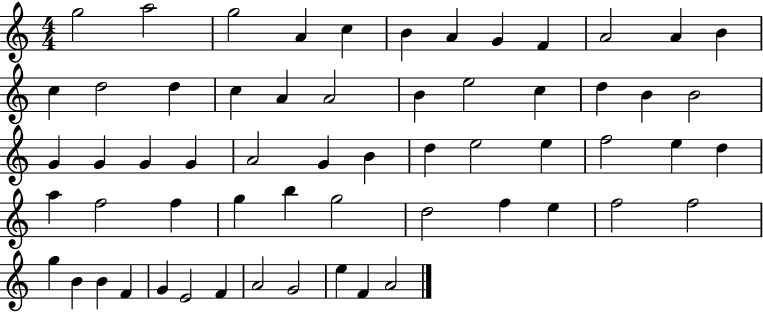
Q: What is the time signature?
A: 4/4